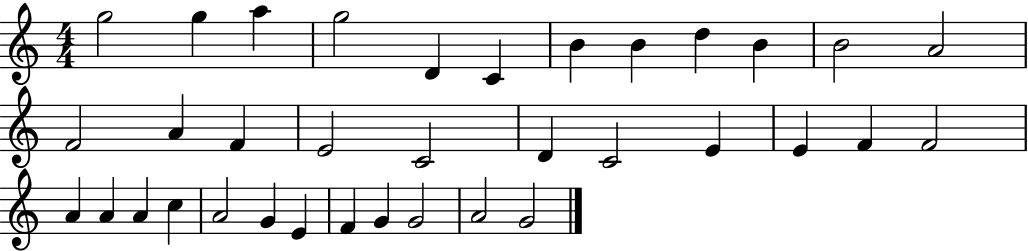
{
  \clef treble
  \numericTimeSignature
  \time 4/4
  \key c \major
  g''2 g''4 a''4 | g''2 d'4 c'4 | b'4 b'4 d''4 b'4 | b'2 a'2 | \break f'2 a'4 f'4 | e'2 c'2 | d'4 c'2 e'4 | e'4 f'4 f'2 | \break a'4 a'4 a'4 c''4 | a'2 g'4 e'4 | f'4 g'4 g'2 | a'2 g'2 | \break \bar "|."
}